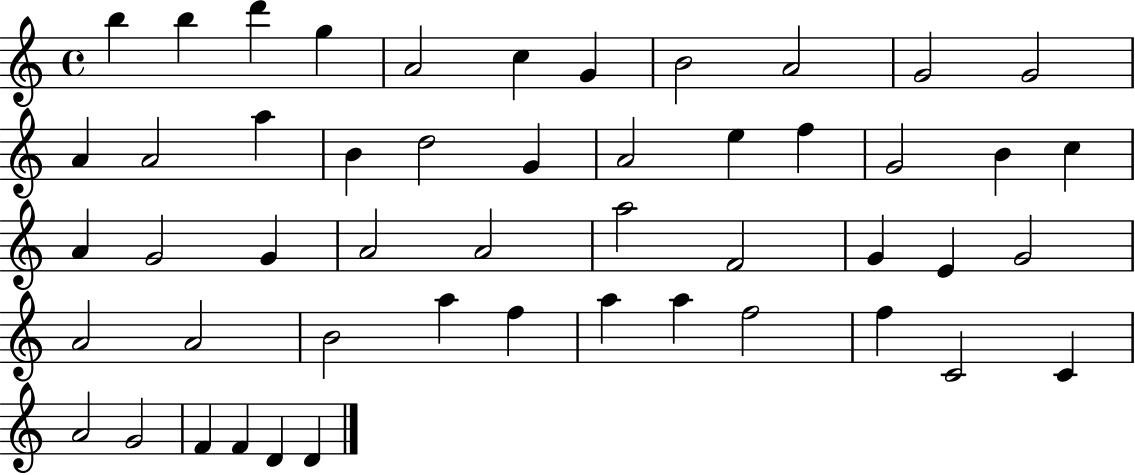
B5/q B5/q D6/q G5/q A4/h C5/q G4/q B4/h A4/h G4/h G4/h A4/q A4/h A5/q B4/q D5/h G4/q A4/h E5/q F5/q G4/h B4/q C5/q A4/q G4/h G4/q A4/h A4/h A5/h F4/h G4/q E4/q G4/h A4/h A4/h B4/h A5/q F5/q A5/q A5/q F5/h F5/q C4/h C4/q A4/h G4/h F4/q F4/q D4/q D4/q